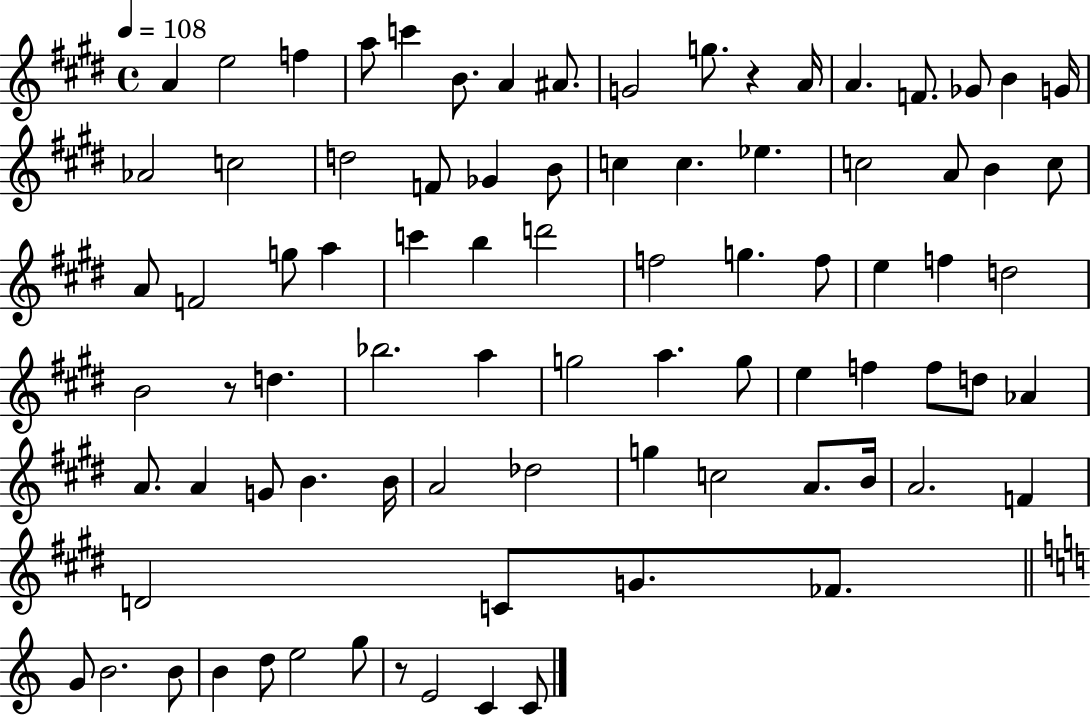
A4/q E5/h F5/q A5/e C6/q B4/e. A4/q A#4/e. G4/h G5/e. R/q A4/s A4/q. F4/e. Gb4/e B4/q G4/s Ab4/h C5/h D5/h F4/e Gb4/q B4/e C5/q C5/q. Eb5/q. C5/h A4/e B4/q C5/e A4/e F4/h G5/e A5/q C6/q B5/q D6/h F5/h G5/q. F5/e E5/q F5/q D5/h B4/h R/e D5/q. Bb5/h. A5/q G5/h A5/q. G5/e E5/q F5/q F5/e D5/e Ab4/q A4/e. A4/q G4/e B4/q. B4/s A4/h Db5/h G5/q C5/h A4/e. B4/s A4/h. F4/q D4/h C4/e G4/e. Fb4/e. G4/e B4/h. B4/e B4/q D5/e E5/h G5/e R/e E4/h C4/q C4/e